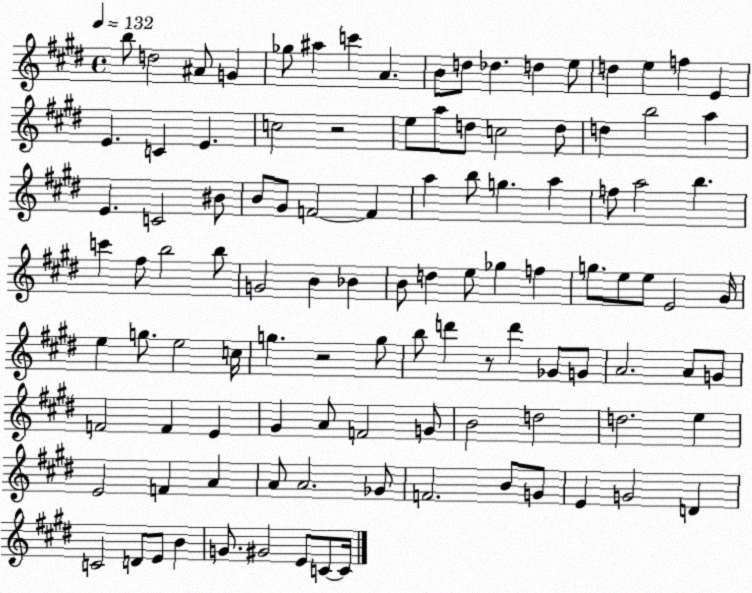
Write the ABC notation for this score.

X:1
T:
M:C
L:1/8
Q:1/4=132
K:E
b =d4 ^A =G2 | _g ^a2 =c'2 =A3 | B =d _d3 =d2 e | =d2 e2 =f2 E2 |
E3 =C2 E3 | =c4 z4 | e a =d =c4 =d | =d2 b4 a2 |
E3 =C4 ^B | B G =F4- =F2 | a2 b =g3 a2 | =f a4 b3 |
=c'2 f b4 b | =G4 B2 _B2 | B =d2 e _g2 =f2 | =g3/2 e e E4 ^G/2 |
e2 =g3/2 e4 =c/2 | =g3 z4 =g | b =d'2 z =d'2 _G =G | A6 A =G |
=F4 =F2 E2 | G2 A =F4 =G | B4 =d4 | =d6 e2 |
E4 =F2 A2 | A A6 _G | =F6 B =G | E2 =G4 =D2 |
=C4 =D E B2 | =G3/2 ^G4 E =C- =C/2 |]